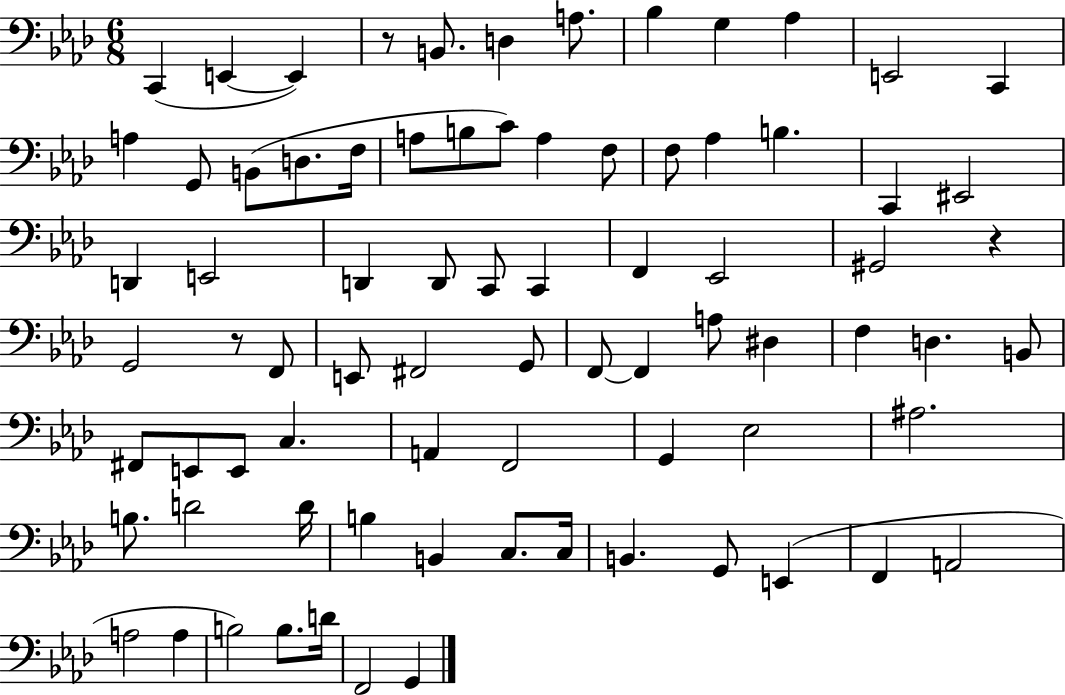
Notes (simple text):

C2/q E2/q E2/q R/e B2/e. D3/q A3/e. Bb3/q G3/q Ab3/q E2/h C2/q A3/q G2/e B2/e D3/e. F3/s A3/e B3/e C4/e A3/q F3/e F3/e Ab3/q B3/q. C2/q E#2/h D2/q E2/h D2/q D2/e C2/e C2/q F2/q Eb2/h G#2/h R/q G2/h R/e F2/e E2/e F#2/h G2/e F2/e F2/q A3/e D#3/q F3/q D3/q. B2/e F#2/e E2/e E2/e C3/q. A2/q F2/h G2/q Eb3/h A#3/h. B3/e. D4/h D4/s B3/q B2/q C3/e. C3/s B2/q. G2/e E2/q F2/q A2/h A3/h A3/q B3/h B3/e. D4/s F2/h G2/q